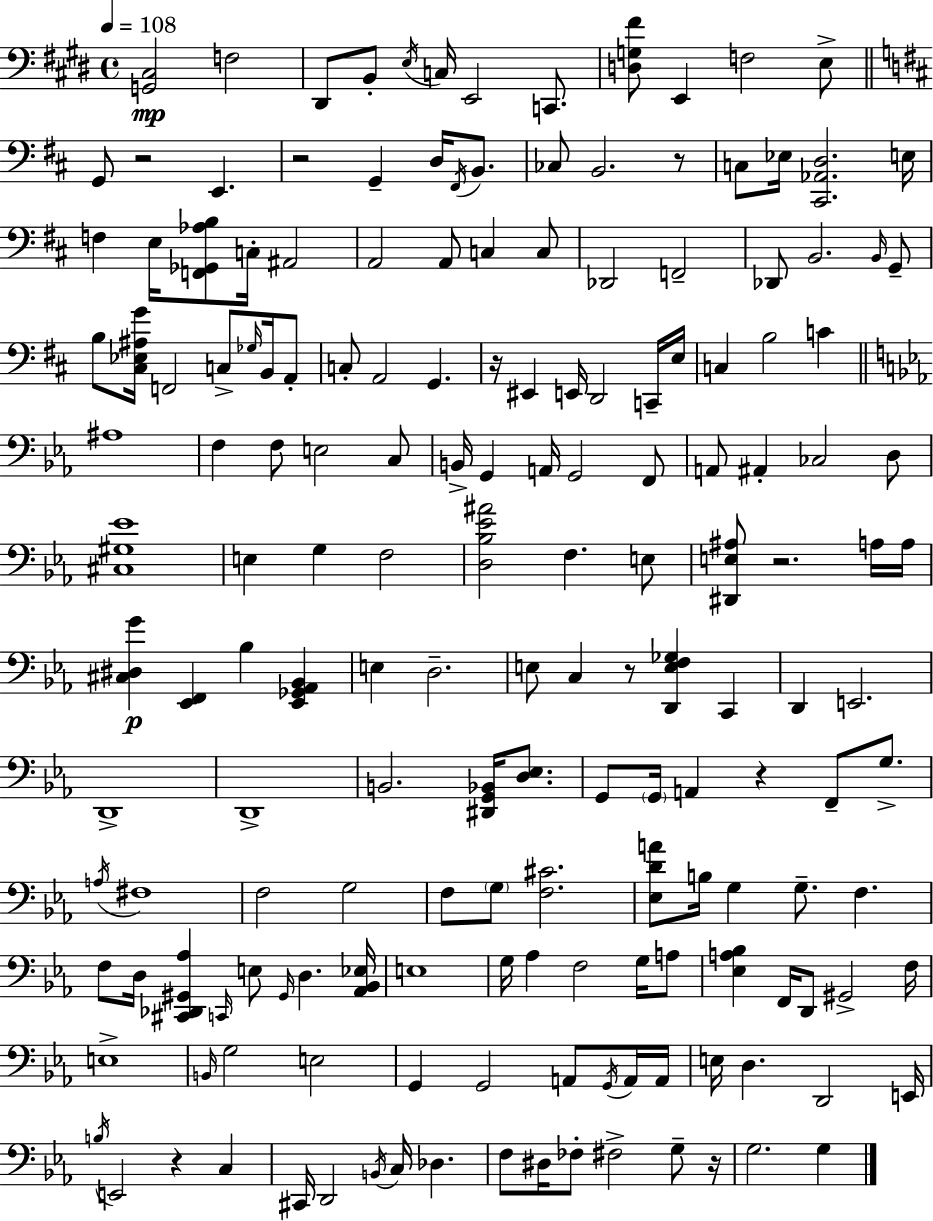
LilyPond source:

{
  \clef bass
  \time 4/4
  \defaultTimeSignature
  \key e \major
  \tempo 4 = 108
  <g, cis>2\mp f2 | dis,8 b,8-. \acciaccatura { e16 } c16 e,2 c,8. | <d g fis'>8 e,4 f2 e8-> | \bar "||" \break \key b \minor g,8 r2 e,4. | r2 g,4-- d16 \acciaccatura { fis,16 } b,8. | ces8 b,2. r8 | c8 ees16 <cis, aes, d>2. e16 | \break f4 e16 <f, ges, aes b>8 c16-. ais,2 | a,2 a,8 c4 c8 | des,2 f,2-- | des,8 b,2. \grace { b,16 } g,8-- | \break b8 <cis ees ais g'>16 f,2 c8-> \grace { ges16 } b,16 a,8-. | c8-. a,2 g,4. | r16 eis,4 e,16 d,2 c,16-- e16 | c4 b2 c'4 | \break \bar "||" \break \key ees \major ais1 | f4 f8 e2 c8 | b,16-> g,4 a,16 g,2 f,8 | a,8 ais,4-. ces2 d8 | \break <cis gis ees'>1 | e4 g4 f2 | <d bes ees' ais'>2 f4. e8 | <dis, e ais>8 r2. a16 a16 | \break <cis dis g'>4\p <ees, f,>4 bes4 <ees, ges, aes, bes,>4 | e4 d2.-- | e8 c4 r8 <d, e f ges>4 c,4 | d,4 e,2. | \break d,1-> | d,1-> | b,2. <dis, g, bes,>16 <d ees>8. | g,8 \parenthesize g,16 a,4 r4 f,8-- g8.-> | \break \acciaccatura { a16 } fis1 | f2 g2 | f8 \parenthesize g8 <f cis'>2. | <ees d' a'>8 b16 g4 g8.-- f4. | \break f8 d16 <cis, des, gis, aes>4 \grace { c,16 } e8 \grace { gis,16 } d4. <aes, bes, ees>16 | e1 | g16 aes4 f2 g16 a8 | <ees a bes>4 f,16 d,8 gis,2-> f16 | \break e1-> | \grace { b,16 } g2 e2 | g,4 g,2 a,8 \acciaccatura { g,16 } a,16 a,16 | e16 d4. d,2 e,16 | \break \acciaccatura { b16 } e,2 r4 c4 | cis,16 d,2 \acciaccatura { b,16 } c16 des4. | f8 dis16 fes8-. fis2-> g8-- r16 | g2. g4 | \break \bar "|."
}